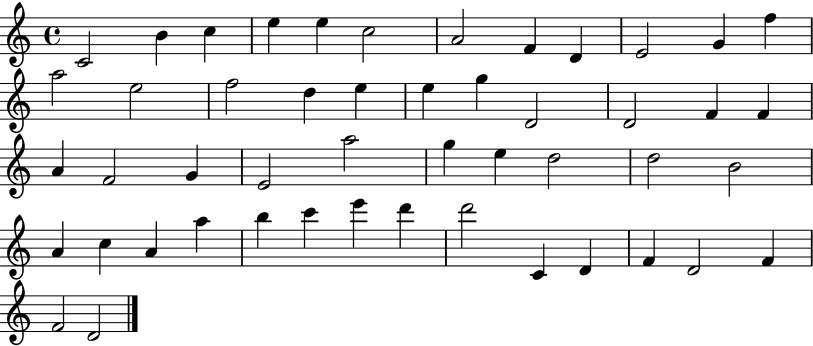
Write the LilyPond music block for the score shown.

{
  \clef treble
  \time 4/4
  \defaultTimeSignature
  \key c \major
  c'2 b'4 c''4 | e''4 e''4 c''2 | a'2 f'4 d'4 | e'2 g'4 f''4 | \break a''2 e''2 | f''2 d''4 e''4 | e''4 g''4 d'2 | d'2 f'4 f'4 | \break a'4 f'2 g'4 | e'2 a''2 | g''4 e''4 d''2 | d''2 b'2 | \break a'4 c''4 a'4 a''4 | b''4 c'''4 e'''4 d'''4 | d'''2 c'4 d'4 | f'4 d'2 f'4 | \break f'2 d'2 | \bar "|."
}